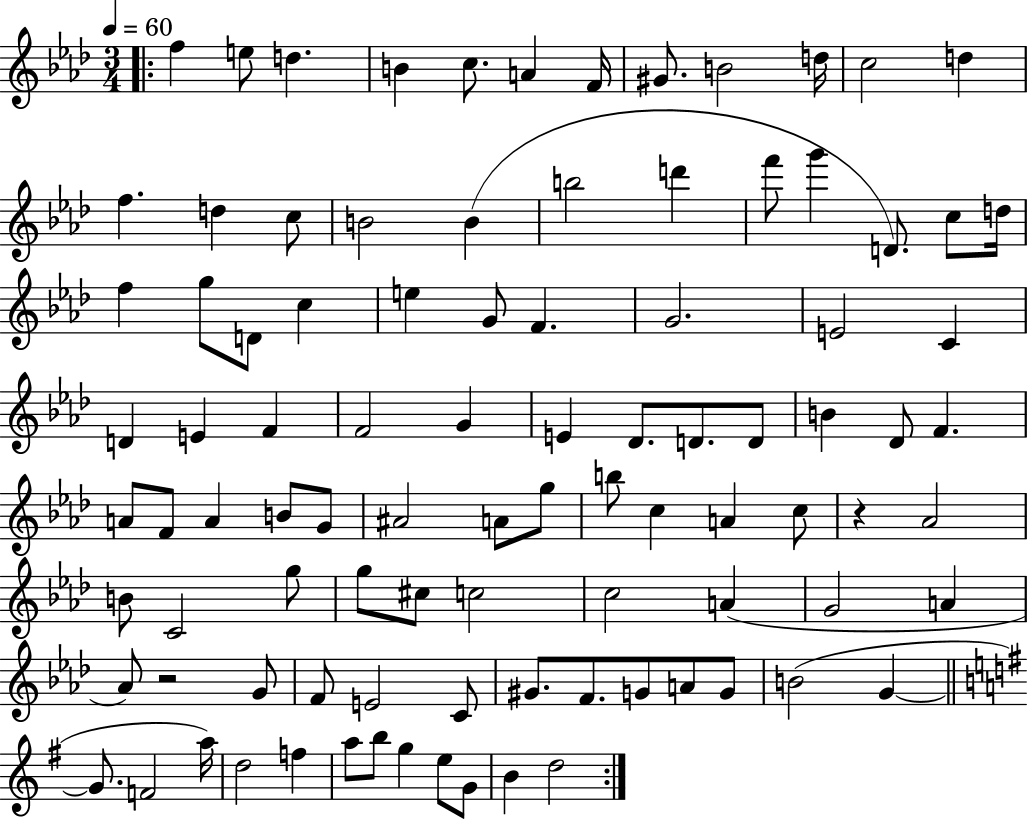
X:1
T:
M:3/4
L:1/8
Q:1/4=60
K:Ab
|: f2 =e =d3 | =B2 c3/2 =A2 F/2 | ^G3/2 =B4 =d/2 | c4 =d2 |
f3 =d2 c | =B4 (=B2 | =b4 =d'2 | f' g'2 =D3/2) c =d/2 |
f2 g =D c2 | =e2 G F3 | G6 | =E4 C2 |
=D2 =E2 F2 | F4 G2 | =E2 D3/2 =D3/2 =D | =B2 D F3 |
=A F =A2 =B G | ^A4 =A g | =b c2 =A2 c | z2 A4 |
=B C4 g | g ^c =c4 | c4 (=A2 | G4 =A2 |
A) z4 G | F =E4 C | ^G3/2 F3/2 =G =A =G | (=B4 G2- ||
K:G
G3/2 =F4 a/2) | d4 =f2 | a b g2 e G | B2 d4 :|